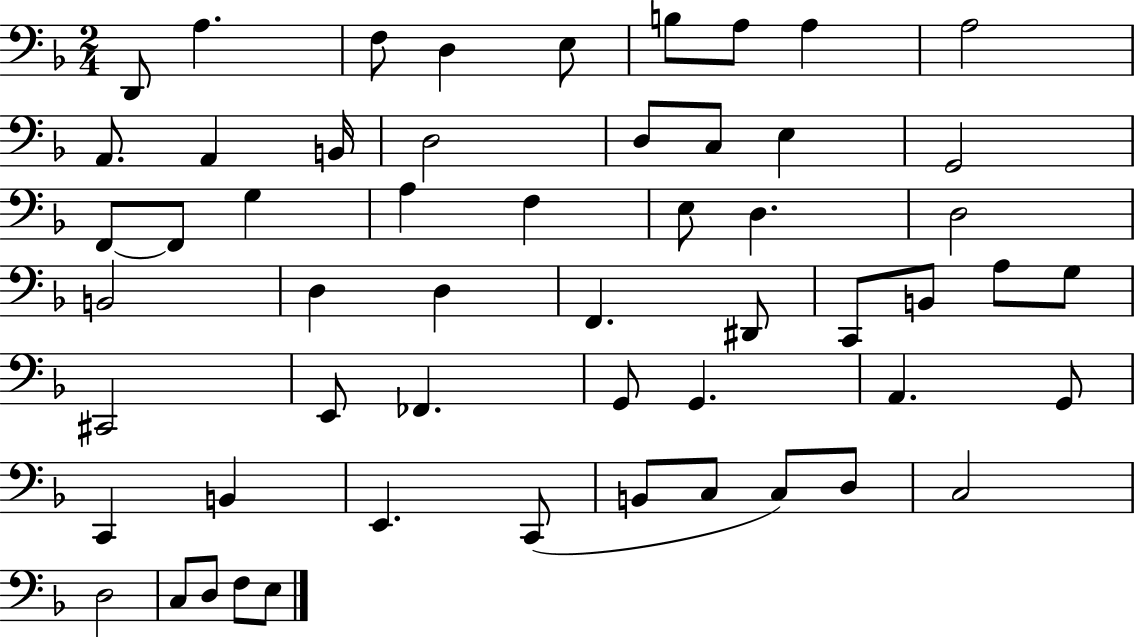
{
  \clef bass
  \numericTimeSignature
  \time 2/4
  \key f \major
  d,8 a4. | f8 d4 e8 | b8 a8 a4 | a2 | \break a,8. a,4 b,16 | d2 | d8 c8 e4 | g,2 | \break f,8~ f,8 g4 | a4 f4 | e8 d4. | d2 | \break b,2 | d4 d4 | f,4. dis,8 | c,8 b,8 a8 g8 | \break cis,2 | e,8 fes,4. | g,8 g,4. | a,4. g,8 | \break c,4 b,4 | e,4. c,8( | b,8 c8 c8) d8 | c2 | \break d2 | c8 d8 f8 e8 | \bar "|."
}